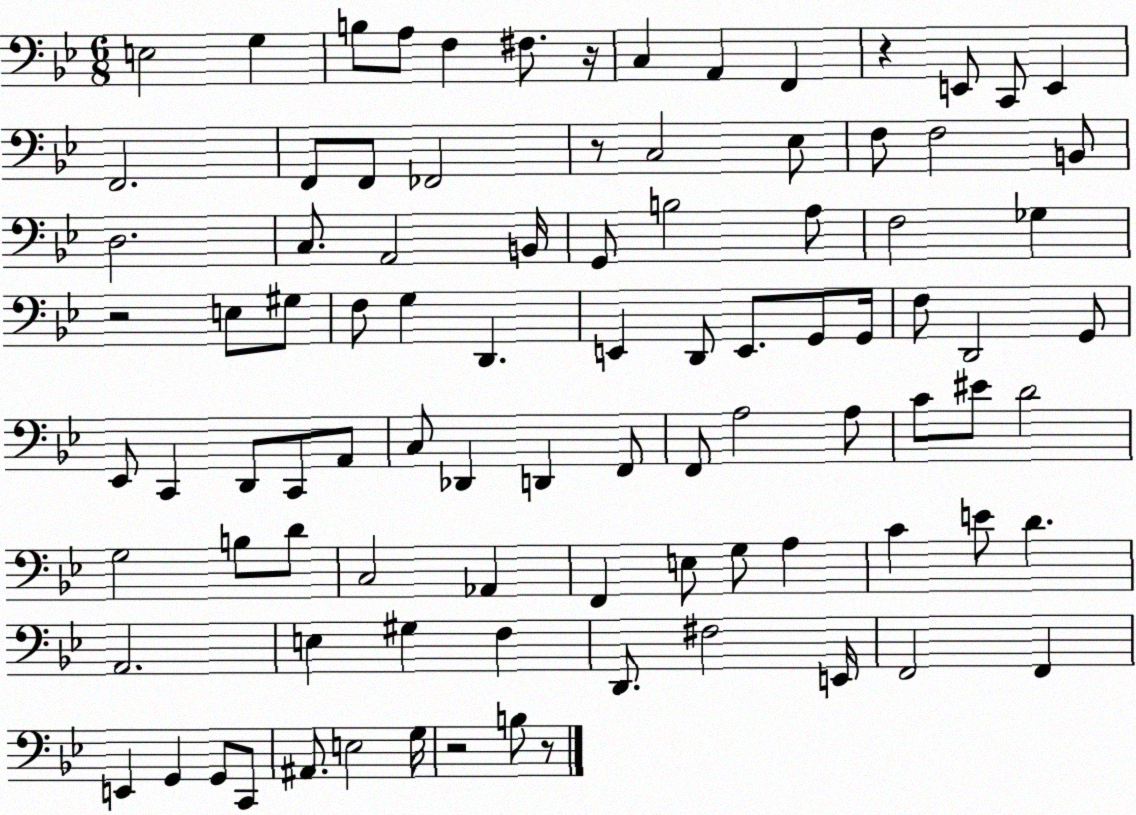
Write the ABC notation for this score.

X:1
T:
M:6/8
L:1/8
K:Bb clef=bass
=E,4 G,2 | =B, A, F,2 ^F,3/2 z/2 | C,2 A,,2 F,,2 | z2 =E,, C,, =E,,2 |
F,,6 | F,, F,, _F,,4 | z C,4 E, | F, F,4 =B,, |
D,6 | C,3/2 A,,4 =B,,/2 | G,, =B,4 A, | F,4 _G,2 |
z4 =E, ^G, | F, G,2 D,,3 | =E,,2 D,, =E,,3/2 G,, G,,/2 | F, D,,4 G,, |
E,, C,,2 D,, C,, A,, | C, _D,,2 =D,,2 F,, | F,, A,4 A, | C ^E D4 |
G,4 =B, D | C,4 _A,,2 | F,,2 =E, G, A,2 | C2 =E D3 |
A,,6 | =E,2 ^G,2 F,2 | D,,3/2 ^F,4 =E,,/2 | F,,4 F,,2 |
=E,,2 G,,2 G,, C,, | ^A,,3/2 =E,4 G,/2 | z4 =B, z |]